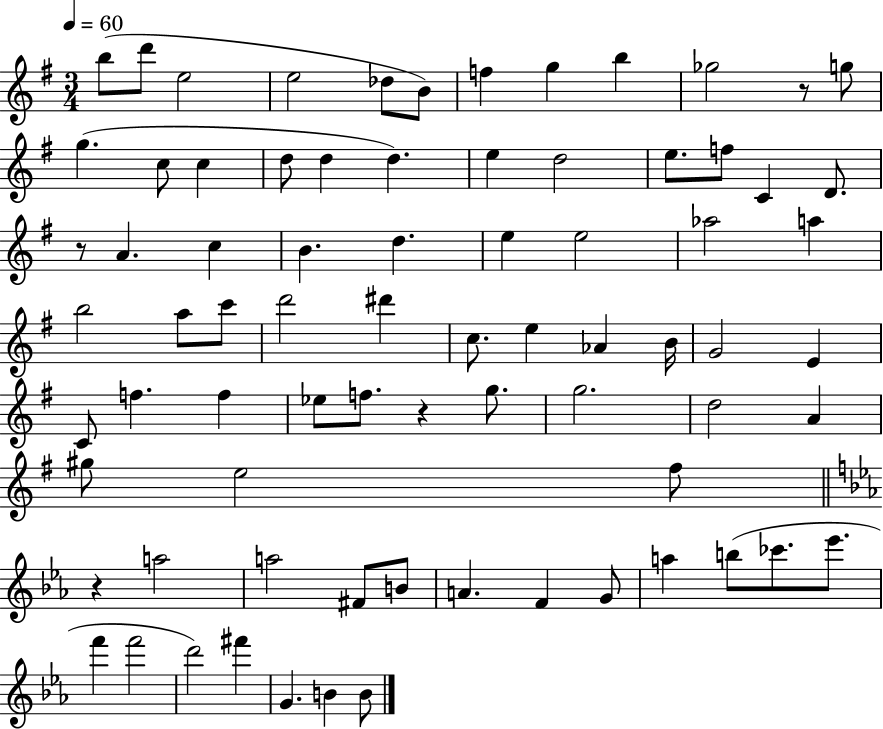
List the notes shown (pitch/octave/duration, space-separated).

B5/e D6/e E5/h E5/h Db5/e B4/e F5/q G5/q B5/q Gb5/h R/e G5/e G5/q. C5/e C5/q D5/e D5/q D5/q. E5/q D5/h E5/e. F5/e C4/q D4/e. R/e A4/q. C5/q B4/q. D5/q. E5/q E5/h Ab5/h A5/q B5/h A5/e C6/e D6/h D#6/q C5/e. E5/q Ab4/q B4/s G4/h E4/q C4/e F5/q. F5/q Eb5/e F5/e. R/q G5/e. G5/h. D5/h A4/q G#5/e E5/h F#5/e R/q A5/h A5/h F#4/e B4/e A4/q. F4/q G4/e A5/q B5/e Cb6/e. Eb6/e. F6/q F6/h D6/h F#6/q G4/q. B4/q B4/e